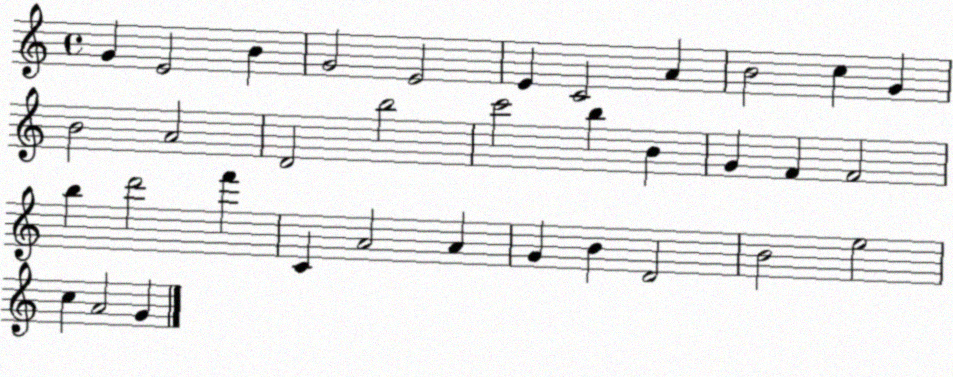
X:1
T:
M:C
L:1/8
K:C
G2 E4 B2 | G4 E4 | E2 C4 A2 | B4 c2 G2 |
B4 A4 | D4 b4 | c'4 b2 B2 | G2 F2 F4 |
b2 d'4 f'2 | C2 A4 A2 | G2 B2 D4 | B4 e4 |
c2 A4 G2 |]